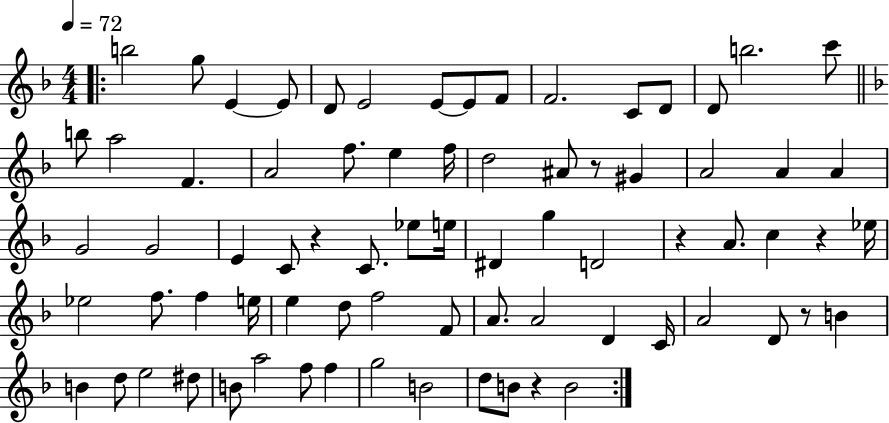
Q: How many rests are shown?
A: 6